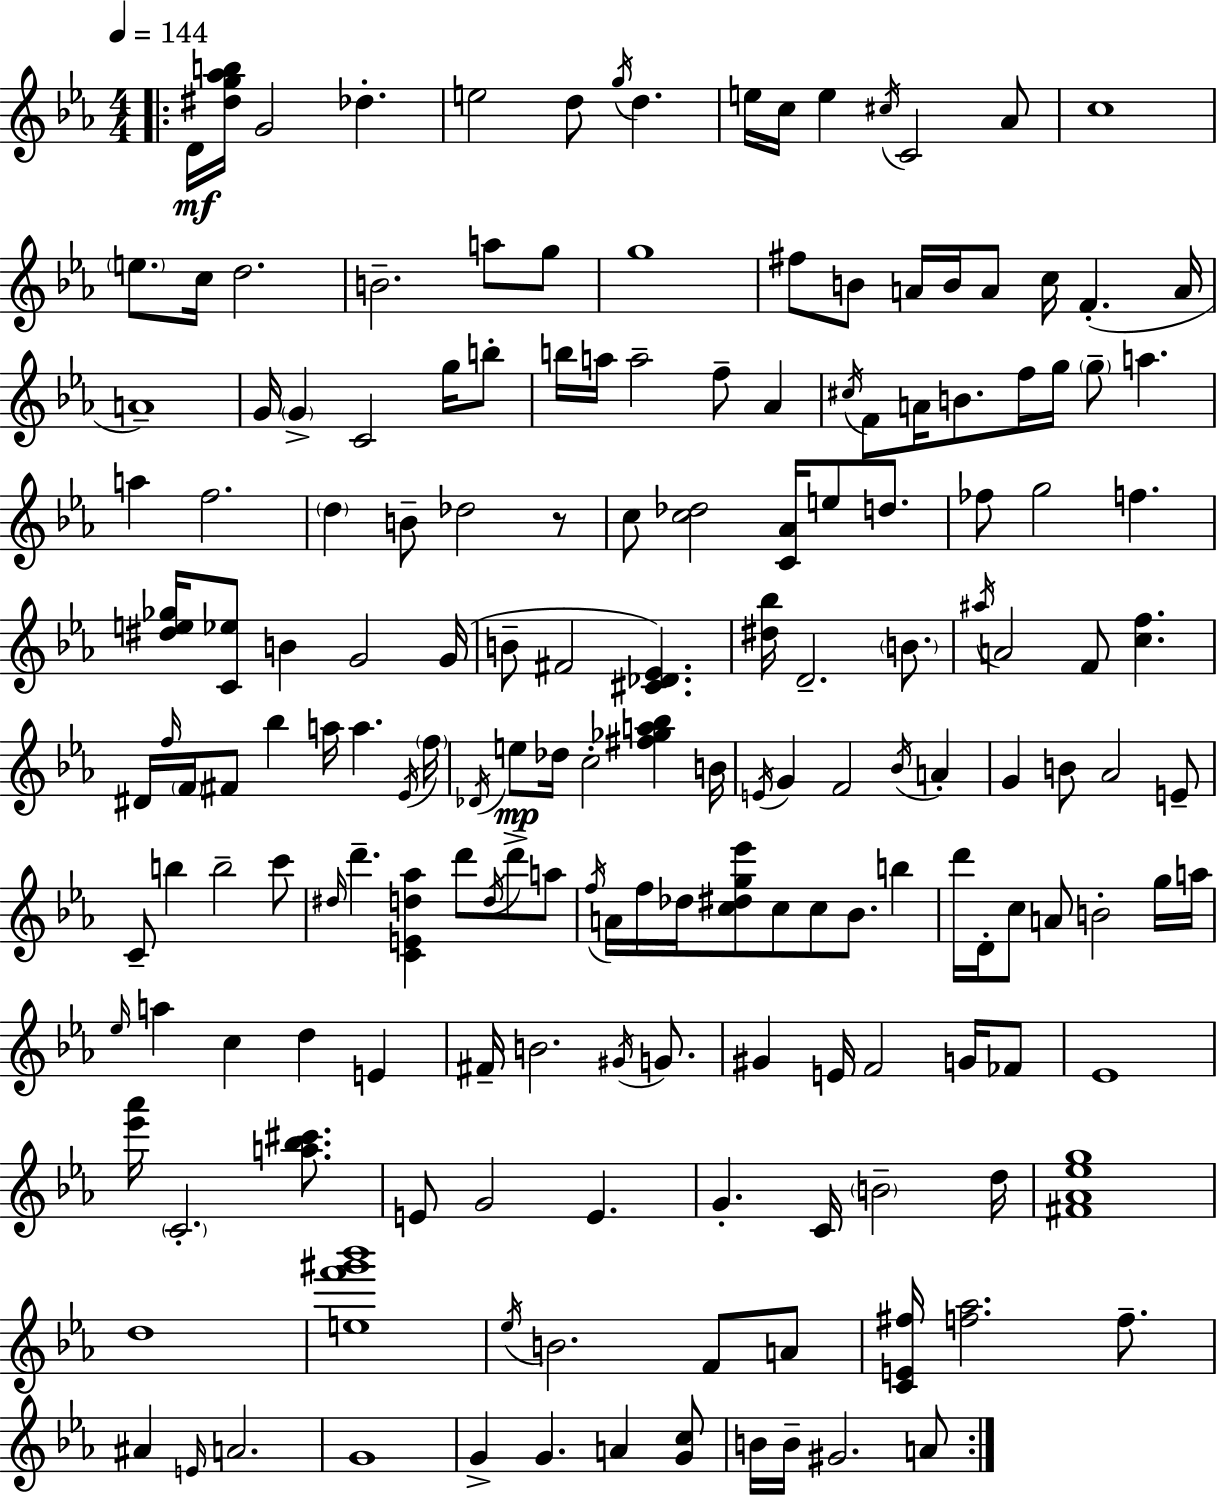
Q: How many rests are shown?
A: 1